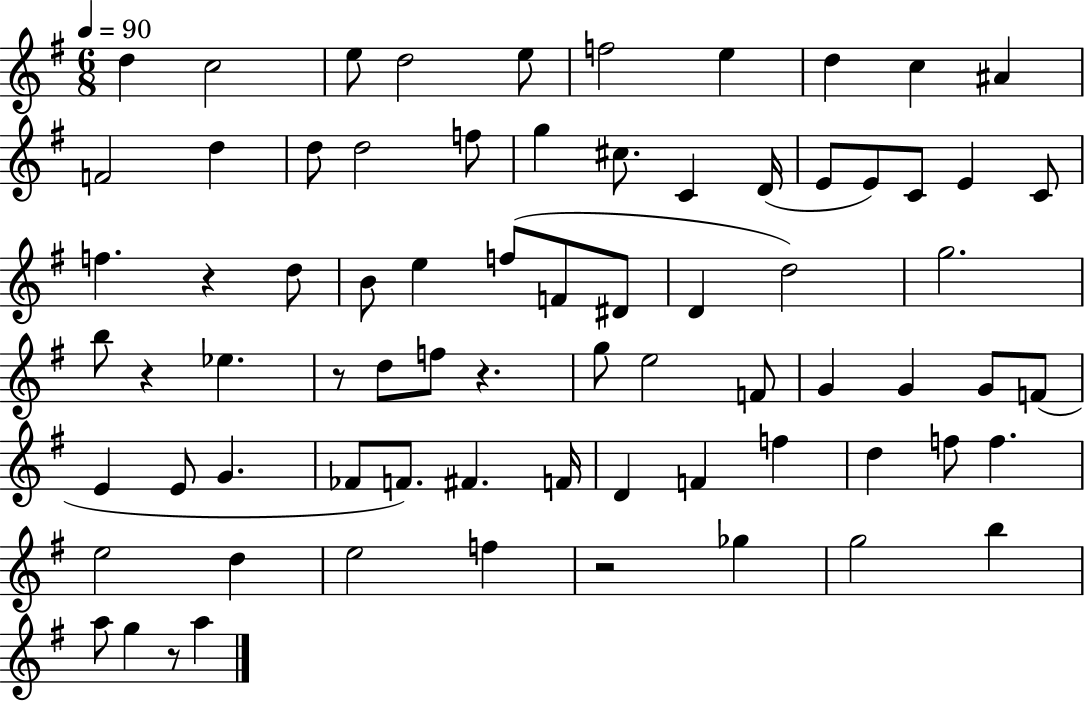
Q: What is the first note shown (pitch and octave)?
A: D5